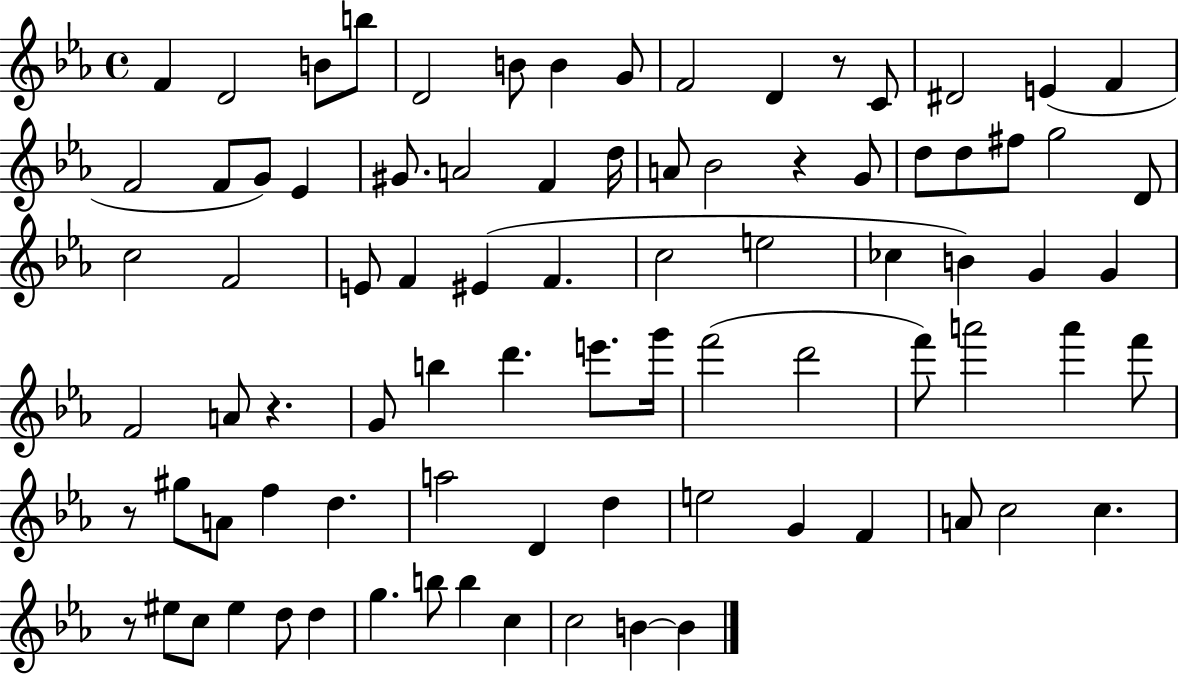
F4/q D4/h B4/e B5/e D4/h B4/e B4/q G4/e F4/h D4/q R/e C4/e D#4/h E4/q F4/q F4/h F4/e G4/e Eb4/q G#4/e. A4/h F4/q D5/s A4/e Bb4/h R/q G4/e D5/e D5/e F#5/e G5/h D4/e C5/h F4/h E4/e F4/q E#4/q F4/q. C5/h E5/h Cb5/q B4/q G4/q G4/q F4/h A4/e R/q. G4/e B5/q D6/q. E6/e. G6/s F6/h D6/h F6/e A6/h A6/q F6/e R/e G#5/e A4/e F5/q D5/q. A5/h D4/q D5/q E5/h G4/q F4/q A4/e C5/h C5/q. R/e E#5/e C5/e E#5/q D5/e D5/q G5/q. B5/e B5/q C5/q C5/h B4/q B4/q